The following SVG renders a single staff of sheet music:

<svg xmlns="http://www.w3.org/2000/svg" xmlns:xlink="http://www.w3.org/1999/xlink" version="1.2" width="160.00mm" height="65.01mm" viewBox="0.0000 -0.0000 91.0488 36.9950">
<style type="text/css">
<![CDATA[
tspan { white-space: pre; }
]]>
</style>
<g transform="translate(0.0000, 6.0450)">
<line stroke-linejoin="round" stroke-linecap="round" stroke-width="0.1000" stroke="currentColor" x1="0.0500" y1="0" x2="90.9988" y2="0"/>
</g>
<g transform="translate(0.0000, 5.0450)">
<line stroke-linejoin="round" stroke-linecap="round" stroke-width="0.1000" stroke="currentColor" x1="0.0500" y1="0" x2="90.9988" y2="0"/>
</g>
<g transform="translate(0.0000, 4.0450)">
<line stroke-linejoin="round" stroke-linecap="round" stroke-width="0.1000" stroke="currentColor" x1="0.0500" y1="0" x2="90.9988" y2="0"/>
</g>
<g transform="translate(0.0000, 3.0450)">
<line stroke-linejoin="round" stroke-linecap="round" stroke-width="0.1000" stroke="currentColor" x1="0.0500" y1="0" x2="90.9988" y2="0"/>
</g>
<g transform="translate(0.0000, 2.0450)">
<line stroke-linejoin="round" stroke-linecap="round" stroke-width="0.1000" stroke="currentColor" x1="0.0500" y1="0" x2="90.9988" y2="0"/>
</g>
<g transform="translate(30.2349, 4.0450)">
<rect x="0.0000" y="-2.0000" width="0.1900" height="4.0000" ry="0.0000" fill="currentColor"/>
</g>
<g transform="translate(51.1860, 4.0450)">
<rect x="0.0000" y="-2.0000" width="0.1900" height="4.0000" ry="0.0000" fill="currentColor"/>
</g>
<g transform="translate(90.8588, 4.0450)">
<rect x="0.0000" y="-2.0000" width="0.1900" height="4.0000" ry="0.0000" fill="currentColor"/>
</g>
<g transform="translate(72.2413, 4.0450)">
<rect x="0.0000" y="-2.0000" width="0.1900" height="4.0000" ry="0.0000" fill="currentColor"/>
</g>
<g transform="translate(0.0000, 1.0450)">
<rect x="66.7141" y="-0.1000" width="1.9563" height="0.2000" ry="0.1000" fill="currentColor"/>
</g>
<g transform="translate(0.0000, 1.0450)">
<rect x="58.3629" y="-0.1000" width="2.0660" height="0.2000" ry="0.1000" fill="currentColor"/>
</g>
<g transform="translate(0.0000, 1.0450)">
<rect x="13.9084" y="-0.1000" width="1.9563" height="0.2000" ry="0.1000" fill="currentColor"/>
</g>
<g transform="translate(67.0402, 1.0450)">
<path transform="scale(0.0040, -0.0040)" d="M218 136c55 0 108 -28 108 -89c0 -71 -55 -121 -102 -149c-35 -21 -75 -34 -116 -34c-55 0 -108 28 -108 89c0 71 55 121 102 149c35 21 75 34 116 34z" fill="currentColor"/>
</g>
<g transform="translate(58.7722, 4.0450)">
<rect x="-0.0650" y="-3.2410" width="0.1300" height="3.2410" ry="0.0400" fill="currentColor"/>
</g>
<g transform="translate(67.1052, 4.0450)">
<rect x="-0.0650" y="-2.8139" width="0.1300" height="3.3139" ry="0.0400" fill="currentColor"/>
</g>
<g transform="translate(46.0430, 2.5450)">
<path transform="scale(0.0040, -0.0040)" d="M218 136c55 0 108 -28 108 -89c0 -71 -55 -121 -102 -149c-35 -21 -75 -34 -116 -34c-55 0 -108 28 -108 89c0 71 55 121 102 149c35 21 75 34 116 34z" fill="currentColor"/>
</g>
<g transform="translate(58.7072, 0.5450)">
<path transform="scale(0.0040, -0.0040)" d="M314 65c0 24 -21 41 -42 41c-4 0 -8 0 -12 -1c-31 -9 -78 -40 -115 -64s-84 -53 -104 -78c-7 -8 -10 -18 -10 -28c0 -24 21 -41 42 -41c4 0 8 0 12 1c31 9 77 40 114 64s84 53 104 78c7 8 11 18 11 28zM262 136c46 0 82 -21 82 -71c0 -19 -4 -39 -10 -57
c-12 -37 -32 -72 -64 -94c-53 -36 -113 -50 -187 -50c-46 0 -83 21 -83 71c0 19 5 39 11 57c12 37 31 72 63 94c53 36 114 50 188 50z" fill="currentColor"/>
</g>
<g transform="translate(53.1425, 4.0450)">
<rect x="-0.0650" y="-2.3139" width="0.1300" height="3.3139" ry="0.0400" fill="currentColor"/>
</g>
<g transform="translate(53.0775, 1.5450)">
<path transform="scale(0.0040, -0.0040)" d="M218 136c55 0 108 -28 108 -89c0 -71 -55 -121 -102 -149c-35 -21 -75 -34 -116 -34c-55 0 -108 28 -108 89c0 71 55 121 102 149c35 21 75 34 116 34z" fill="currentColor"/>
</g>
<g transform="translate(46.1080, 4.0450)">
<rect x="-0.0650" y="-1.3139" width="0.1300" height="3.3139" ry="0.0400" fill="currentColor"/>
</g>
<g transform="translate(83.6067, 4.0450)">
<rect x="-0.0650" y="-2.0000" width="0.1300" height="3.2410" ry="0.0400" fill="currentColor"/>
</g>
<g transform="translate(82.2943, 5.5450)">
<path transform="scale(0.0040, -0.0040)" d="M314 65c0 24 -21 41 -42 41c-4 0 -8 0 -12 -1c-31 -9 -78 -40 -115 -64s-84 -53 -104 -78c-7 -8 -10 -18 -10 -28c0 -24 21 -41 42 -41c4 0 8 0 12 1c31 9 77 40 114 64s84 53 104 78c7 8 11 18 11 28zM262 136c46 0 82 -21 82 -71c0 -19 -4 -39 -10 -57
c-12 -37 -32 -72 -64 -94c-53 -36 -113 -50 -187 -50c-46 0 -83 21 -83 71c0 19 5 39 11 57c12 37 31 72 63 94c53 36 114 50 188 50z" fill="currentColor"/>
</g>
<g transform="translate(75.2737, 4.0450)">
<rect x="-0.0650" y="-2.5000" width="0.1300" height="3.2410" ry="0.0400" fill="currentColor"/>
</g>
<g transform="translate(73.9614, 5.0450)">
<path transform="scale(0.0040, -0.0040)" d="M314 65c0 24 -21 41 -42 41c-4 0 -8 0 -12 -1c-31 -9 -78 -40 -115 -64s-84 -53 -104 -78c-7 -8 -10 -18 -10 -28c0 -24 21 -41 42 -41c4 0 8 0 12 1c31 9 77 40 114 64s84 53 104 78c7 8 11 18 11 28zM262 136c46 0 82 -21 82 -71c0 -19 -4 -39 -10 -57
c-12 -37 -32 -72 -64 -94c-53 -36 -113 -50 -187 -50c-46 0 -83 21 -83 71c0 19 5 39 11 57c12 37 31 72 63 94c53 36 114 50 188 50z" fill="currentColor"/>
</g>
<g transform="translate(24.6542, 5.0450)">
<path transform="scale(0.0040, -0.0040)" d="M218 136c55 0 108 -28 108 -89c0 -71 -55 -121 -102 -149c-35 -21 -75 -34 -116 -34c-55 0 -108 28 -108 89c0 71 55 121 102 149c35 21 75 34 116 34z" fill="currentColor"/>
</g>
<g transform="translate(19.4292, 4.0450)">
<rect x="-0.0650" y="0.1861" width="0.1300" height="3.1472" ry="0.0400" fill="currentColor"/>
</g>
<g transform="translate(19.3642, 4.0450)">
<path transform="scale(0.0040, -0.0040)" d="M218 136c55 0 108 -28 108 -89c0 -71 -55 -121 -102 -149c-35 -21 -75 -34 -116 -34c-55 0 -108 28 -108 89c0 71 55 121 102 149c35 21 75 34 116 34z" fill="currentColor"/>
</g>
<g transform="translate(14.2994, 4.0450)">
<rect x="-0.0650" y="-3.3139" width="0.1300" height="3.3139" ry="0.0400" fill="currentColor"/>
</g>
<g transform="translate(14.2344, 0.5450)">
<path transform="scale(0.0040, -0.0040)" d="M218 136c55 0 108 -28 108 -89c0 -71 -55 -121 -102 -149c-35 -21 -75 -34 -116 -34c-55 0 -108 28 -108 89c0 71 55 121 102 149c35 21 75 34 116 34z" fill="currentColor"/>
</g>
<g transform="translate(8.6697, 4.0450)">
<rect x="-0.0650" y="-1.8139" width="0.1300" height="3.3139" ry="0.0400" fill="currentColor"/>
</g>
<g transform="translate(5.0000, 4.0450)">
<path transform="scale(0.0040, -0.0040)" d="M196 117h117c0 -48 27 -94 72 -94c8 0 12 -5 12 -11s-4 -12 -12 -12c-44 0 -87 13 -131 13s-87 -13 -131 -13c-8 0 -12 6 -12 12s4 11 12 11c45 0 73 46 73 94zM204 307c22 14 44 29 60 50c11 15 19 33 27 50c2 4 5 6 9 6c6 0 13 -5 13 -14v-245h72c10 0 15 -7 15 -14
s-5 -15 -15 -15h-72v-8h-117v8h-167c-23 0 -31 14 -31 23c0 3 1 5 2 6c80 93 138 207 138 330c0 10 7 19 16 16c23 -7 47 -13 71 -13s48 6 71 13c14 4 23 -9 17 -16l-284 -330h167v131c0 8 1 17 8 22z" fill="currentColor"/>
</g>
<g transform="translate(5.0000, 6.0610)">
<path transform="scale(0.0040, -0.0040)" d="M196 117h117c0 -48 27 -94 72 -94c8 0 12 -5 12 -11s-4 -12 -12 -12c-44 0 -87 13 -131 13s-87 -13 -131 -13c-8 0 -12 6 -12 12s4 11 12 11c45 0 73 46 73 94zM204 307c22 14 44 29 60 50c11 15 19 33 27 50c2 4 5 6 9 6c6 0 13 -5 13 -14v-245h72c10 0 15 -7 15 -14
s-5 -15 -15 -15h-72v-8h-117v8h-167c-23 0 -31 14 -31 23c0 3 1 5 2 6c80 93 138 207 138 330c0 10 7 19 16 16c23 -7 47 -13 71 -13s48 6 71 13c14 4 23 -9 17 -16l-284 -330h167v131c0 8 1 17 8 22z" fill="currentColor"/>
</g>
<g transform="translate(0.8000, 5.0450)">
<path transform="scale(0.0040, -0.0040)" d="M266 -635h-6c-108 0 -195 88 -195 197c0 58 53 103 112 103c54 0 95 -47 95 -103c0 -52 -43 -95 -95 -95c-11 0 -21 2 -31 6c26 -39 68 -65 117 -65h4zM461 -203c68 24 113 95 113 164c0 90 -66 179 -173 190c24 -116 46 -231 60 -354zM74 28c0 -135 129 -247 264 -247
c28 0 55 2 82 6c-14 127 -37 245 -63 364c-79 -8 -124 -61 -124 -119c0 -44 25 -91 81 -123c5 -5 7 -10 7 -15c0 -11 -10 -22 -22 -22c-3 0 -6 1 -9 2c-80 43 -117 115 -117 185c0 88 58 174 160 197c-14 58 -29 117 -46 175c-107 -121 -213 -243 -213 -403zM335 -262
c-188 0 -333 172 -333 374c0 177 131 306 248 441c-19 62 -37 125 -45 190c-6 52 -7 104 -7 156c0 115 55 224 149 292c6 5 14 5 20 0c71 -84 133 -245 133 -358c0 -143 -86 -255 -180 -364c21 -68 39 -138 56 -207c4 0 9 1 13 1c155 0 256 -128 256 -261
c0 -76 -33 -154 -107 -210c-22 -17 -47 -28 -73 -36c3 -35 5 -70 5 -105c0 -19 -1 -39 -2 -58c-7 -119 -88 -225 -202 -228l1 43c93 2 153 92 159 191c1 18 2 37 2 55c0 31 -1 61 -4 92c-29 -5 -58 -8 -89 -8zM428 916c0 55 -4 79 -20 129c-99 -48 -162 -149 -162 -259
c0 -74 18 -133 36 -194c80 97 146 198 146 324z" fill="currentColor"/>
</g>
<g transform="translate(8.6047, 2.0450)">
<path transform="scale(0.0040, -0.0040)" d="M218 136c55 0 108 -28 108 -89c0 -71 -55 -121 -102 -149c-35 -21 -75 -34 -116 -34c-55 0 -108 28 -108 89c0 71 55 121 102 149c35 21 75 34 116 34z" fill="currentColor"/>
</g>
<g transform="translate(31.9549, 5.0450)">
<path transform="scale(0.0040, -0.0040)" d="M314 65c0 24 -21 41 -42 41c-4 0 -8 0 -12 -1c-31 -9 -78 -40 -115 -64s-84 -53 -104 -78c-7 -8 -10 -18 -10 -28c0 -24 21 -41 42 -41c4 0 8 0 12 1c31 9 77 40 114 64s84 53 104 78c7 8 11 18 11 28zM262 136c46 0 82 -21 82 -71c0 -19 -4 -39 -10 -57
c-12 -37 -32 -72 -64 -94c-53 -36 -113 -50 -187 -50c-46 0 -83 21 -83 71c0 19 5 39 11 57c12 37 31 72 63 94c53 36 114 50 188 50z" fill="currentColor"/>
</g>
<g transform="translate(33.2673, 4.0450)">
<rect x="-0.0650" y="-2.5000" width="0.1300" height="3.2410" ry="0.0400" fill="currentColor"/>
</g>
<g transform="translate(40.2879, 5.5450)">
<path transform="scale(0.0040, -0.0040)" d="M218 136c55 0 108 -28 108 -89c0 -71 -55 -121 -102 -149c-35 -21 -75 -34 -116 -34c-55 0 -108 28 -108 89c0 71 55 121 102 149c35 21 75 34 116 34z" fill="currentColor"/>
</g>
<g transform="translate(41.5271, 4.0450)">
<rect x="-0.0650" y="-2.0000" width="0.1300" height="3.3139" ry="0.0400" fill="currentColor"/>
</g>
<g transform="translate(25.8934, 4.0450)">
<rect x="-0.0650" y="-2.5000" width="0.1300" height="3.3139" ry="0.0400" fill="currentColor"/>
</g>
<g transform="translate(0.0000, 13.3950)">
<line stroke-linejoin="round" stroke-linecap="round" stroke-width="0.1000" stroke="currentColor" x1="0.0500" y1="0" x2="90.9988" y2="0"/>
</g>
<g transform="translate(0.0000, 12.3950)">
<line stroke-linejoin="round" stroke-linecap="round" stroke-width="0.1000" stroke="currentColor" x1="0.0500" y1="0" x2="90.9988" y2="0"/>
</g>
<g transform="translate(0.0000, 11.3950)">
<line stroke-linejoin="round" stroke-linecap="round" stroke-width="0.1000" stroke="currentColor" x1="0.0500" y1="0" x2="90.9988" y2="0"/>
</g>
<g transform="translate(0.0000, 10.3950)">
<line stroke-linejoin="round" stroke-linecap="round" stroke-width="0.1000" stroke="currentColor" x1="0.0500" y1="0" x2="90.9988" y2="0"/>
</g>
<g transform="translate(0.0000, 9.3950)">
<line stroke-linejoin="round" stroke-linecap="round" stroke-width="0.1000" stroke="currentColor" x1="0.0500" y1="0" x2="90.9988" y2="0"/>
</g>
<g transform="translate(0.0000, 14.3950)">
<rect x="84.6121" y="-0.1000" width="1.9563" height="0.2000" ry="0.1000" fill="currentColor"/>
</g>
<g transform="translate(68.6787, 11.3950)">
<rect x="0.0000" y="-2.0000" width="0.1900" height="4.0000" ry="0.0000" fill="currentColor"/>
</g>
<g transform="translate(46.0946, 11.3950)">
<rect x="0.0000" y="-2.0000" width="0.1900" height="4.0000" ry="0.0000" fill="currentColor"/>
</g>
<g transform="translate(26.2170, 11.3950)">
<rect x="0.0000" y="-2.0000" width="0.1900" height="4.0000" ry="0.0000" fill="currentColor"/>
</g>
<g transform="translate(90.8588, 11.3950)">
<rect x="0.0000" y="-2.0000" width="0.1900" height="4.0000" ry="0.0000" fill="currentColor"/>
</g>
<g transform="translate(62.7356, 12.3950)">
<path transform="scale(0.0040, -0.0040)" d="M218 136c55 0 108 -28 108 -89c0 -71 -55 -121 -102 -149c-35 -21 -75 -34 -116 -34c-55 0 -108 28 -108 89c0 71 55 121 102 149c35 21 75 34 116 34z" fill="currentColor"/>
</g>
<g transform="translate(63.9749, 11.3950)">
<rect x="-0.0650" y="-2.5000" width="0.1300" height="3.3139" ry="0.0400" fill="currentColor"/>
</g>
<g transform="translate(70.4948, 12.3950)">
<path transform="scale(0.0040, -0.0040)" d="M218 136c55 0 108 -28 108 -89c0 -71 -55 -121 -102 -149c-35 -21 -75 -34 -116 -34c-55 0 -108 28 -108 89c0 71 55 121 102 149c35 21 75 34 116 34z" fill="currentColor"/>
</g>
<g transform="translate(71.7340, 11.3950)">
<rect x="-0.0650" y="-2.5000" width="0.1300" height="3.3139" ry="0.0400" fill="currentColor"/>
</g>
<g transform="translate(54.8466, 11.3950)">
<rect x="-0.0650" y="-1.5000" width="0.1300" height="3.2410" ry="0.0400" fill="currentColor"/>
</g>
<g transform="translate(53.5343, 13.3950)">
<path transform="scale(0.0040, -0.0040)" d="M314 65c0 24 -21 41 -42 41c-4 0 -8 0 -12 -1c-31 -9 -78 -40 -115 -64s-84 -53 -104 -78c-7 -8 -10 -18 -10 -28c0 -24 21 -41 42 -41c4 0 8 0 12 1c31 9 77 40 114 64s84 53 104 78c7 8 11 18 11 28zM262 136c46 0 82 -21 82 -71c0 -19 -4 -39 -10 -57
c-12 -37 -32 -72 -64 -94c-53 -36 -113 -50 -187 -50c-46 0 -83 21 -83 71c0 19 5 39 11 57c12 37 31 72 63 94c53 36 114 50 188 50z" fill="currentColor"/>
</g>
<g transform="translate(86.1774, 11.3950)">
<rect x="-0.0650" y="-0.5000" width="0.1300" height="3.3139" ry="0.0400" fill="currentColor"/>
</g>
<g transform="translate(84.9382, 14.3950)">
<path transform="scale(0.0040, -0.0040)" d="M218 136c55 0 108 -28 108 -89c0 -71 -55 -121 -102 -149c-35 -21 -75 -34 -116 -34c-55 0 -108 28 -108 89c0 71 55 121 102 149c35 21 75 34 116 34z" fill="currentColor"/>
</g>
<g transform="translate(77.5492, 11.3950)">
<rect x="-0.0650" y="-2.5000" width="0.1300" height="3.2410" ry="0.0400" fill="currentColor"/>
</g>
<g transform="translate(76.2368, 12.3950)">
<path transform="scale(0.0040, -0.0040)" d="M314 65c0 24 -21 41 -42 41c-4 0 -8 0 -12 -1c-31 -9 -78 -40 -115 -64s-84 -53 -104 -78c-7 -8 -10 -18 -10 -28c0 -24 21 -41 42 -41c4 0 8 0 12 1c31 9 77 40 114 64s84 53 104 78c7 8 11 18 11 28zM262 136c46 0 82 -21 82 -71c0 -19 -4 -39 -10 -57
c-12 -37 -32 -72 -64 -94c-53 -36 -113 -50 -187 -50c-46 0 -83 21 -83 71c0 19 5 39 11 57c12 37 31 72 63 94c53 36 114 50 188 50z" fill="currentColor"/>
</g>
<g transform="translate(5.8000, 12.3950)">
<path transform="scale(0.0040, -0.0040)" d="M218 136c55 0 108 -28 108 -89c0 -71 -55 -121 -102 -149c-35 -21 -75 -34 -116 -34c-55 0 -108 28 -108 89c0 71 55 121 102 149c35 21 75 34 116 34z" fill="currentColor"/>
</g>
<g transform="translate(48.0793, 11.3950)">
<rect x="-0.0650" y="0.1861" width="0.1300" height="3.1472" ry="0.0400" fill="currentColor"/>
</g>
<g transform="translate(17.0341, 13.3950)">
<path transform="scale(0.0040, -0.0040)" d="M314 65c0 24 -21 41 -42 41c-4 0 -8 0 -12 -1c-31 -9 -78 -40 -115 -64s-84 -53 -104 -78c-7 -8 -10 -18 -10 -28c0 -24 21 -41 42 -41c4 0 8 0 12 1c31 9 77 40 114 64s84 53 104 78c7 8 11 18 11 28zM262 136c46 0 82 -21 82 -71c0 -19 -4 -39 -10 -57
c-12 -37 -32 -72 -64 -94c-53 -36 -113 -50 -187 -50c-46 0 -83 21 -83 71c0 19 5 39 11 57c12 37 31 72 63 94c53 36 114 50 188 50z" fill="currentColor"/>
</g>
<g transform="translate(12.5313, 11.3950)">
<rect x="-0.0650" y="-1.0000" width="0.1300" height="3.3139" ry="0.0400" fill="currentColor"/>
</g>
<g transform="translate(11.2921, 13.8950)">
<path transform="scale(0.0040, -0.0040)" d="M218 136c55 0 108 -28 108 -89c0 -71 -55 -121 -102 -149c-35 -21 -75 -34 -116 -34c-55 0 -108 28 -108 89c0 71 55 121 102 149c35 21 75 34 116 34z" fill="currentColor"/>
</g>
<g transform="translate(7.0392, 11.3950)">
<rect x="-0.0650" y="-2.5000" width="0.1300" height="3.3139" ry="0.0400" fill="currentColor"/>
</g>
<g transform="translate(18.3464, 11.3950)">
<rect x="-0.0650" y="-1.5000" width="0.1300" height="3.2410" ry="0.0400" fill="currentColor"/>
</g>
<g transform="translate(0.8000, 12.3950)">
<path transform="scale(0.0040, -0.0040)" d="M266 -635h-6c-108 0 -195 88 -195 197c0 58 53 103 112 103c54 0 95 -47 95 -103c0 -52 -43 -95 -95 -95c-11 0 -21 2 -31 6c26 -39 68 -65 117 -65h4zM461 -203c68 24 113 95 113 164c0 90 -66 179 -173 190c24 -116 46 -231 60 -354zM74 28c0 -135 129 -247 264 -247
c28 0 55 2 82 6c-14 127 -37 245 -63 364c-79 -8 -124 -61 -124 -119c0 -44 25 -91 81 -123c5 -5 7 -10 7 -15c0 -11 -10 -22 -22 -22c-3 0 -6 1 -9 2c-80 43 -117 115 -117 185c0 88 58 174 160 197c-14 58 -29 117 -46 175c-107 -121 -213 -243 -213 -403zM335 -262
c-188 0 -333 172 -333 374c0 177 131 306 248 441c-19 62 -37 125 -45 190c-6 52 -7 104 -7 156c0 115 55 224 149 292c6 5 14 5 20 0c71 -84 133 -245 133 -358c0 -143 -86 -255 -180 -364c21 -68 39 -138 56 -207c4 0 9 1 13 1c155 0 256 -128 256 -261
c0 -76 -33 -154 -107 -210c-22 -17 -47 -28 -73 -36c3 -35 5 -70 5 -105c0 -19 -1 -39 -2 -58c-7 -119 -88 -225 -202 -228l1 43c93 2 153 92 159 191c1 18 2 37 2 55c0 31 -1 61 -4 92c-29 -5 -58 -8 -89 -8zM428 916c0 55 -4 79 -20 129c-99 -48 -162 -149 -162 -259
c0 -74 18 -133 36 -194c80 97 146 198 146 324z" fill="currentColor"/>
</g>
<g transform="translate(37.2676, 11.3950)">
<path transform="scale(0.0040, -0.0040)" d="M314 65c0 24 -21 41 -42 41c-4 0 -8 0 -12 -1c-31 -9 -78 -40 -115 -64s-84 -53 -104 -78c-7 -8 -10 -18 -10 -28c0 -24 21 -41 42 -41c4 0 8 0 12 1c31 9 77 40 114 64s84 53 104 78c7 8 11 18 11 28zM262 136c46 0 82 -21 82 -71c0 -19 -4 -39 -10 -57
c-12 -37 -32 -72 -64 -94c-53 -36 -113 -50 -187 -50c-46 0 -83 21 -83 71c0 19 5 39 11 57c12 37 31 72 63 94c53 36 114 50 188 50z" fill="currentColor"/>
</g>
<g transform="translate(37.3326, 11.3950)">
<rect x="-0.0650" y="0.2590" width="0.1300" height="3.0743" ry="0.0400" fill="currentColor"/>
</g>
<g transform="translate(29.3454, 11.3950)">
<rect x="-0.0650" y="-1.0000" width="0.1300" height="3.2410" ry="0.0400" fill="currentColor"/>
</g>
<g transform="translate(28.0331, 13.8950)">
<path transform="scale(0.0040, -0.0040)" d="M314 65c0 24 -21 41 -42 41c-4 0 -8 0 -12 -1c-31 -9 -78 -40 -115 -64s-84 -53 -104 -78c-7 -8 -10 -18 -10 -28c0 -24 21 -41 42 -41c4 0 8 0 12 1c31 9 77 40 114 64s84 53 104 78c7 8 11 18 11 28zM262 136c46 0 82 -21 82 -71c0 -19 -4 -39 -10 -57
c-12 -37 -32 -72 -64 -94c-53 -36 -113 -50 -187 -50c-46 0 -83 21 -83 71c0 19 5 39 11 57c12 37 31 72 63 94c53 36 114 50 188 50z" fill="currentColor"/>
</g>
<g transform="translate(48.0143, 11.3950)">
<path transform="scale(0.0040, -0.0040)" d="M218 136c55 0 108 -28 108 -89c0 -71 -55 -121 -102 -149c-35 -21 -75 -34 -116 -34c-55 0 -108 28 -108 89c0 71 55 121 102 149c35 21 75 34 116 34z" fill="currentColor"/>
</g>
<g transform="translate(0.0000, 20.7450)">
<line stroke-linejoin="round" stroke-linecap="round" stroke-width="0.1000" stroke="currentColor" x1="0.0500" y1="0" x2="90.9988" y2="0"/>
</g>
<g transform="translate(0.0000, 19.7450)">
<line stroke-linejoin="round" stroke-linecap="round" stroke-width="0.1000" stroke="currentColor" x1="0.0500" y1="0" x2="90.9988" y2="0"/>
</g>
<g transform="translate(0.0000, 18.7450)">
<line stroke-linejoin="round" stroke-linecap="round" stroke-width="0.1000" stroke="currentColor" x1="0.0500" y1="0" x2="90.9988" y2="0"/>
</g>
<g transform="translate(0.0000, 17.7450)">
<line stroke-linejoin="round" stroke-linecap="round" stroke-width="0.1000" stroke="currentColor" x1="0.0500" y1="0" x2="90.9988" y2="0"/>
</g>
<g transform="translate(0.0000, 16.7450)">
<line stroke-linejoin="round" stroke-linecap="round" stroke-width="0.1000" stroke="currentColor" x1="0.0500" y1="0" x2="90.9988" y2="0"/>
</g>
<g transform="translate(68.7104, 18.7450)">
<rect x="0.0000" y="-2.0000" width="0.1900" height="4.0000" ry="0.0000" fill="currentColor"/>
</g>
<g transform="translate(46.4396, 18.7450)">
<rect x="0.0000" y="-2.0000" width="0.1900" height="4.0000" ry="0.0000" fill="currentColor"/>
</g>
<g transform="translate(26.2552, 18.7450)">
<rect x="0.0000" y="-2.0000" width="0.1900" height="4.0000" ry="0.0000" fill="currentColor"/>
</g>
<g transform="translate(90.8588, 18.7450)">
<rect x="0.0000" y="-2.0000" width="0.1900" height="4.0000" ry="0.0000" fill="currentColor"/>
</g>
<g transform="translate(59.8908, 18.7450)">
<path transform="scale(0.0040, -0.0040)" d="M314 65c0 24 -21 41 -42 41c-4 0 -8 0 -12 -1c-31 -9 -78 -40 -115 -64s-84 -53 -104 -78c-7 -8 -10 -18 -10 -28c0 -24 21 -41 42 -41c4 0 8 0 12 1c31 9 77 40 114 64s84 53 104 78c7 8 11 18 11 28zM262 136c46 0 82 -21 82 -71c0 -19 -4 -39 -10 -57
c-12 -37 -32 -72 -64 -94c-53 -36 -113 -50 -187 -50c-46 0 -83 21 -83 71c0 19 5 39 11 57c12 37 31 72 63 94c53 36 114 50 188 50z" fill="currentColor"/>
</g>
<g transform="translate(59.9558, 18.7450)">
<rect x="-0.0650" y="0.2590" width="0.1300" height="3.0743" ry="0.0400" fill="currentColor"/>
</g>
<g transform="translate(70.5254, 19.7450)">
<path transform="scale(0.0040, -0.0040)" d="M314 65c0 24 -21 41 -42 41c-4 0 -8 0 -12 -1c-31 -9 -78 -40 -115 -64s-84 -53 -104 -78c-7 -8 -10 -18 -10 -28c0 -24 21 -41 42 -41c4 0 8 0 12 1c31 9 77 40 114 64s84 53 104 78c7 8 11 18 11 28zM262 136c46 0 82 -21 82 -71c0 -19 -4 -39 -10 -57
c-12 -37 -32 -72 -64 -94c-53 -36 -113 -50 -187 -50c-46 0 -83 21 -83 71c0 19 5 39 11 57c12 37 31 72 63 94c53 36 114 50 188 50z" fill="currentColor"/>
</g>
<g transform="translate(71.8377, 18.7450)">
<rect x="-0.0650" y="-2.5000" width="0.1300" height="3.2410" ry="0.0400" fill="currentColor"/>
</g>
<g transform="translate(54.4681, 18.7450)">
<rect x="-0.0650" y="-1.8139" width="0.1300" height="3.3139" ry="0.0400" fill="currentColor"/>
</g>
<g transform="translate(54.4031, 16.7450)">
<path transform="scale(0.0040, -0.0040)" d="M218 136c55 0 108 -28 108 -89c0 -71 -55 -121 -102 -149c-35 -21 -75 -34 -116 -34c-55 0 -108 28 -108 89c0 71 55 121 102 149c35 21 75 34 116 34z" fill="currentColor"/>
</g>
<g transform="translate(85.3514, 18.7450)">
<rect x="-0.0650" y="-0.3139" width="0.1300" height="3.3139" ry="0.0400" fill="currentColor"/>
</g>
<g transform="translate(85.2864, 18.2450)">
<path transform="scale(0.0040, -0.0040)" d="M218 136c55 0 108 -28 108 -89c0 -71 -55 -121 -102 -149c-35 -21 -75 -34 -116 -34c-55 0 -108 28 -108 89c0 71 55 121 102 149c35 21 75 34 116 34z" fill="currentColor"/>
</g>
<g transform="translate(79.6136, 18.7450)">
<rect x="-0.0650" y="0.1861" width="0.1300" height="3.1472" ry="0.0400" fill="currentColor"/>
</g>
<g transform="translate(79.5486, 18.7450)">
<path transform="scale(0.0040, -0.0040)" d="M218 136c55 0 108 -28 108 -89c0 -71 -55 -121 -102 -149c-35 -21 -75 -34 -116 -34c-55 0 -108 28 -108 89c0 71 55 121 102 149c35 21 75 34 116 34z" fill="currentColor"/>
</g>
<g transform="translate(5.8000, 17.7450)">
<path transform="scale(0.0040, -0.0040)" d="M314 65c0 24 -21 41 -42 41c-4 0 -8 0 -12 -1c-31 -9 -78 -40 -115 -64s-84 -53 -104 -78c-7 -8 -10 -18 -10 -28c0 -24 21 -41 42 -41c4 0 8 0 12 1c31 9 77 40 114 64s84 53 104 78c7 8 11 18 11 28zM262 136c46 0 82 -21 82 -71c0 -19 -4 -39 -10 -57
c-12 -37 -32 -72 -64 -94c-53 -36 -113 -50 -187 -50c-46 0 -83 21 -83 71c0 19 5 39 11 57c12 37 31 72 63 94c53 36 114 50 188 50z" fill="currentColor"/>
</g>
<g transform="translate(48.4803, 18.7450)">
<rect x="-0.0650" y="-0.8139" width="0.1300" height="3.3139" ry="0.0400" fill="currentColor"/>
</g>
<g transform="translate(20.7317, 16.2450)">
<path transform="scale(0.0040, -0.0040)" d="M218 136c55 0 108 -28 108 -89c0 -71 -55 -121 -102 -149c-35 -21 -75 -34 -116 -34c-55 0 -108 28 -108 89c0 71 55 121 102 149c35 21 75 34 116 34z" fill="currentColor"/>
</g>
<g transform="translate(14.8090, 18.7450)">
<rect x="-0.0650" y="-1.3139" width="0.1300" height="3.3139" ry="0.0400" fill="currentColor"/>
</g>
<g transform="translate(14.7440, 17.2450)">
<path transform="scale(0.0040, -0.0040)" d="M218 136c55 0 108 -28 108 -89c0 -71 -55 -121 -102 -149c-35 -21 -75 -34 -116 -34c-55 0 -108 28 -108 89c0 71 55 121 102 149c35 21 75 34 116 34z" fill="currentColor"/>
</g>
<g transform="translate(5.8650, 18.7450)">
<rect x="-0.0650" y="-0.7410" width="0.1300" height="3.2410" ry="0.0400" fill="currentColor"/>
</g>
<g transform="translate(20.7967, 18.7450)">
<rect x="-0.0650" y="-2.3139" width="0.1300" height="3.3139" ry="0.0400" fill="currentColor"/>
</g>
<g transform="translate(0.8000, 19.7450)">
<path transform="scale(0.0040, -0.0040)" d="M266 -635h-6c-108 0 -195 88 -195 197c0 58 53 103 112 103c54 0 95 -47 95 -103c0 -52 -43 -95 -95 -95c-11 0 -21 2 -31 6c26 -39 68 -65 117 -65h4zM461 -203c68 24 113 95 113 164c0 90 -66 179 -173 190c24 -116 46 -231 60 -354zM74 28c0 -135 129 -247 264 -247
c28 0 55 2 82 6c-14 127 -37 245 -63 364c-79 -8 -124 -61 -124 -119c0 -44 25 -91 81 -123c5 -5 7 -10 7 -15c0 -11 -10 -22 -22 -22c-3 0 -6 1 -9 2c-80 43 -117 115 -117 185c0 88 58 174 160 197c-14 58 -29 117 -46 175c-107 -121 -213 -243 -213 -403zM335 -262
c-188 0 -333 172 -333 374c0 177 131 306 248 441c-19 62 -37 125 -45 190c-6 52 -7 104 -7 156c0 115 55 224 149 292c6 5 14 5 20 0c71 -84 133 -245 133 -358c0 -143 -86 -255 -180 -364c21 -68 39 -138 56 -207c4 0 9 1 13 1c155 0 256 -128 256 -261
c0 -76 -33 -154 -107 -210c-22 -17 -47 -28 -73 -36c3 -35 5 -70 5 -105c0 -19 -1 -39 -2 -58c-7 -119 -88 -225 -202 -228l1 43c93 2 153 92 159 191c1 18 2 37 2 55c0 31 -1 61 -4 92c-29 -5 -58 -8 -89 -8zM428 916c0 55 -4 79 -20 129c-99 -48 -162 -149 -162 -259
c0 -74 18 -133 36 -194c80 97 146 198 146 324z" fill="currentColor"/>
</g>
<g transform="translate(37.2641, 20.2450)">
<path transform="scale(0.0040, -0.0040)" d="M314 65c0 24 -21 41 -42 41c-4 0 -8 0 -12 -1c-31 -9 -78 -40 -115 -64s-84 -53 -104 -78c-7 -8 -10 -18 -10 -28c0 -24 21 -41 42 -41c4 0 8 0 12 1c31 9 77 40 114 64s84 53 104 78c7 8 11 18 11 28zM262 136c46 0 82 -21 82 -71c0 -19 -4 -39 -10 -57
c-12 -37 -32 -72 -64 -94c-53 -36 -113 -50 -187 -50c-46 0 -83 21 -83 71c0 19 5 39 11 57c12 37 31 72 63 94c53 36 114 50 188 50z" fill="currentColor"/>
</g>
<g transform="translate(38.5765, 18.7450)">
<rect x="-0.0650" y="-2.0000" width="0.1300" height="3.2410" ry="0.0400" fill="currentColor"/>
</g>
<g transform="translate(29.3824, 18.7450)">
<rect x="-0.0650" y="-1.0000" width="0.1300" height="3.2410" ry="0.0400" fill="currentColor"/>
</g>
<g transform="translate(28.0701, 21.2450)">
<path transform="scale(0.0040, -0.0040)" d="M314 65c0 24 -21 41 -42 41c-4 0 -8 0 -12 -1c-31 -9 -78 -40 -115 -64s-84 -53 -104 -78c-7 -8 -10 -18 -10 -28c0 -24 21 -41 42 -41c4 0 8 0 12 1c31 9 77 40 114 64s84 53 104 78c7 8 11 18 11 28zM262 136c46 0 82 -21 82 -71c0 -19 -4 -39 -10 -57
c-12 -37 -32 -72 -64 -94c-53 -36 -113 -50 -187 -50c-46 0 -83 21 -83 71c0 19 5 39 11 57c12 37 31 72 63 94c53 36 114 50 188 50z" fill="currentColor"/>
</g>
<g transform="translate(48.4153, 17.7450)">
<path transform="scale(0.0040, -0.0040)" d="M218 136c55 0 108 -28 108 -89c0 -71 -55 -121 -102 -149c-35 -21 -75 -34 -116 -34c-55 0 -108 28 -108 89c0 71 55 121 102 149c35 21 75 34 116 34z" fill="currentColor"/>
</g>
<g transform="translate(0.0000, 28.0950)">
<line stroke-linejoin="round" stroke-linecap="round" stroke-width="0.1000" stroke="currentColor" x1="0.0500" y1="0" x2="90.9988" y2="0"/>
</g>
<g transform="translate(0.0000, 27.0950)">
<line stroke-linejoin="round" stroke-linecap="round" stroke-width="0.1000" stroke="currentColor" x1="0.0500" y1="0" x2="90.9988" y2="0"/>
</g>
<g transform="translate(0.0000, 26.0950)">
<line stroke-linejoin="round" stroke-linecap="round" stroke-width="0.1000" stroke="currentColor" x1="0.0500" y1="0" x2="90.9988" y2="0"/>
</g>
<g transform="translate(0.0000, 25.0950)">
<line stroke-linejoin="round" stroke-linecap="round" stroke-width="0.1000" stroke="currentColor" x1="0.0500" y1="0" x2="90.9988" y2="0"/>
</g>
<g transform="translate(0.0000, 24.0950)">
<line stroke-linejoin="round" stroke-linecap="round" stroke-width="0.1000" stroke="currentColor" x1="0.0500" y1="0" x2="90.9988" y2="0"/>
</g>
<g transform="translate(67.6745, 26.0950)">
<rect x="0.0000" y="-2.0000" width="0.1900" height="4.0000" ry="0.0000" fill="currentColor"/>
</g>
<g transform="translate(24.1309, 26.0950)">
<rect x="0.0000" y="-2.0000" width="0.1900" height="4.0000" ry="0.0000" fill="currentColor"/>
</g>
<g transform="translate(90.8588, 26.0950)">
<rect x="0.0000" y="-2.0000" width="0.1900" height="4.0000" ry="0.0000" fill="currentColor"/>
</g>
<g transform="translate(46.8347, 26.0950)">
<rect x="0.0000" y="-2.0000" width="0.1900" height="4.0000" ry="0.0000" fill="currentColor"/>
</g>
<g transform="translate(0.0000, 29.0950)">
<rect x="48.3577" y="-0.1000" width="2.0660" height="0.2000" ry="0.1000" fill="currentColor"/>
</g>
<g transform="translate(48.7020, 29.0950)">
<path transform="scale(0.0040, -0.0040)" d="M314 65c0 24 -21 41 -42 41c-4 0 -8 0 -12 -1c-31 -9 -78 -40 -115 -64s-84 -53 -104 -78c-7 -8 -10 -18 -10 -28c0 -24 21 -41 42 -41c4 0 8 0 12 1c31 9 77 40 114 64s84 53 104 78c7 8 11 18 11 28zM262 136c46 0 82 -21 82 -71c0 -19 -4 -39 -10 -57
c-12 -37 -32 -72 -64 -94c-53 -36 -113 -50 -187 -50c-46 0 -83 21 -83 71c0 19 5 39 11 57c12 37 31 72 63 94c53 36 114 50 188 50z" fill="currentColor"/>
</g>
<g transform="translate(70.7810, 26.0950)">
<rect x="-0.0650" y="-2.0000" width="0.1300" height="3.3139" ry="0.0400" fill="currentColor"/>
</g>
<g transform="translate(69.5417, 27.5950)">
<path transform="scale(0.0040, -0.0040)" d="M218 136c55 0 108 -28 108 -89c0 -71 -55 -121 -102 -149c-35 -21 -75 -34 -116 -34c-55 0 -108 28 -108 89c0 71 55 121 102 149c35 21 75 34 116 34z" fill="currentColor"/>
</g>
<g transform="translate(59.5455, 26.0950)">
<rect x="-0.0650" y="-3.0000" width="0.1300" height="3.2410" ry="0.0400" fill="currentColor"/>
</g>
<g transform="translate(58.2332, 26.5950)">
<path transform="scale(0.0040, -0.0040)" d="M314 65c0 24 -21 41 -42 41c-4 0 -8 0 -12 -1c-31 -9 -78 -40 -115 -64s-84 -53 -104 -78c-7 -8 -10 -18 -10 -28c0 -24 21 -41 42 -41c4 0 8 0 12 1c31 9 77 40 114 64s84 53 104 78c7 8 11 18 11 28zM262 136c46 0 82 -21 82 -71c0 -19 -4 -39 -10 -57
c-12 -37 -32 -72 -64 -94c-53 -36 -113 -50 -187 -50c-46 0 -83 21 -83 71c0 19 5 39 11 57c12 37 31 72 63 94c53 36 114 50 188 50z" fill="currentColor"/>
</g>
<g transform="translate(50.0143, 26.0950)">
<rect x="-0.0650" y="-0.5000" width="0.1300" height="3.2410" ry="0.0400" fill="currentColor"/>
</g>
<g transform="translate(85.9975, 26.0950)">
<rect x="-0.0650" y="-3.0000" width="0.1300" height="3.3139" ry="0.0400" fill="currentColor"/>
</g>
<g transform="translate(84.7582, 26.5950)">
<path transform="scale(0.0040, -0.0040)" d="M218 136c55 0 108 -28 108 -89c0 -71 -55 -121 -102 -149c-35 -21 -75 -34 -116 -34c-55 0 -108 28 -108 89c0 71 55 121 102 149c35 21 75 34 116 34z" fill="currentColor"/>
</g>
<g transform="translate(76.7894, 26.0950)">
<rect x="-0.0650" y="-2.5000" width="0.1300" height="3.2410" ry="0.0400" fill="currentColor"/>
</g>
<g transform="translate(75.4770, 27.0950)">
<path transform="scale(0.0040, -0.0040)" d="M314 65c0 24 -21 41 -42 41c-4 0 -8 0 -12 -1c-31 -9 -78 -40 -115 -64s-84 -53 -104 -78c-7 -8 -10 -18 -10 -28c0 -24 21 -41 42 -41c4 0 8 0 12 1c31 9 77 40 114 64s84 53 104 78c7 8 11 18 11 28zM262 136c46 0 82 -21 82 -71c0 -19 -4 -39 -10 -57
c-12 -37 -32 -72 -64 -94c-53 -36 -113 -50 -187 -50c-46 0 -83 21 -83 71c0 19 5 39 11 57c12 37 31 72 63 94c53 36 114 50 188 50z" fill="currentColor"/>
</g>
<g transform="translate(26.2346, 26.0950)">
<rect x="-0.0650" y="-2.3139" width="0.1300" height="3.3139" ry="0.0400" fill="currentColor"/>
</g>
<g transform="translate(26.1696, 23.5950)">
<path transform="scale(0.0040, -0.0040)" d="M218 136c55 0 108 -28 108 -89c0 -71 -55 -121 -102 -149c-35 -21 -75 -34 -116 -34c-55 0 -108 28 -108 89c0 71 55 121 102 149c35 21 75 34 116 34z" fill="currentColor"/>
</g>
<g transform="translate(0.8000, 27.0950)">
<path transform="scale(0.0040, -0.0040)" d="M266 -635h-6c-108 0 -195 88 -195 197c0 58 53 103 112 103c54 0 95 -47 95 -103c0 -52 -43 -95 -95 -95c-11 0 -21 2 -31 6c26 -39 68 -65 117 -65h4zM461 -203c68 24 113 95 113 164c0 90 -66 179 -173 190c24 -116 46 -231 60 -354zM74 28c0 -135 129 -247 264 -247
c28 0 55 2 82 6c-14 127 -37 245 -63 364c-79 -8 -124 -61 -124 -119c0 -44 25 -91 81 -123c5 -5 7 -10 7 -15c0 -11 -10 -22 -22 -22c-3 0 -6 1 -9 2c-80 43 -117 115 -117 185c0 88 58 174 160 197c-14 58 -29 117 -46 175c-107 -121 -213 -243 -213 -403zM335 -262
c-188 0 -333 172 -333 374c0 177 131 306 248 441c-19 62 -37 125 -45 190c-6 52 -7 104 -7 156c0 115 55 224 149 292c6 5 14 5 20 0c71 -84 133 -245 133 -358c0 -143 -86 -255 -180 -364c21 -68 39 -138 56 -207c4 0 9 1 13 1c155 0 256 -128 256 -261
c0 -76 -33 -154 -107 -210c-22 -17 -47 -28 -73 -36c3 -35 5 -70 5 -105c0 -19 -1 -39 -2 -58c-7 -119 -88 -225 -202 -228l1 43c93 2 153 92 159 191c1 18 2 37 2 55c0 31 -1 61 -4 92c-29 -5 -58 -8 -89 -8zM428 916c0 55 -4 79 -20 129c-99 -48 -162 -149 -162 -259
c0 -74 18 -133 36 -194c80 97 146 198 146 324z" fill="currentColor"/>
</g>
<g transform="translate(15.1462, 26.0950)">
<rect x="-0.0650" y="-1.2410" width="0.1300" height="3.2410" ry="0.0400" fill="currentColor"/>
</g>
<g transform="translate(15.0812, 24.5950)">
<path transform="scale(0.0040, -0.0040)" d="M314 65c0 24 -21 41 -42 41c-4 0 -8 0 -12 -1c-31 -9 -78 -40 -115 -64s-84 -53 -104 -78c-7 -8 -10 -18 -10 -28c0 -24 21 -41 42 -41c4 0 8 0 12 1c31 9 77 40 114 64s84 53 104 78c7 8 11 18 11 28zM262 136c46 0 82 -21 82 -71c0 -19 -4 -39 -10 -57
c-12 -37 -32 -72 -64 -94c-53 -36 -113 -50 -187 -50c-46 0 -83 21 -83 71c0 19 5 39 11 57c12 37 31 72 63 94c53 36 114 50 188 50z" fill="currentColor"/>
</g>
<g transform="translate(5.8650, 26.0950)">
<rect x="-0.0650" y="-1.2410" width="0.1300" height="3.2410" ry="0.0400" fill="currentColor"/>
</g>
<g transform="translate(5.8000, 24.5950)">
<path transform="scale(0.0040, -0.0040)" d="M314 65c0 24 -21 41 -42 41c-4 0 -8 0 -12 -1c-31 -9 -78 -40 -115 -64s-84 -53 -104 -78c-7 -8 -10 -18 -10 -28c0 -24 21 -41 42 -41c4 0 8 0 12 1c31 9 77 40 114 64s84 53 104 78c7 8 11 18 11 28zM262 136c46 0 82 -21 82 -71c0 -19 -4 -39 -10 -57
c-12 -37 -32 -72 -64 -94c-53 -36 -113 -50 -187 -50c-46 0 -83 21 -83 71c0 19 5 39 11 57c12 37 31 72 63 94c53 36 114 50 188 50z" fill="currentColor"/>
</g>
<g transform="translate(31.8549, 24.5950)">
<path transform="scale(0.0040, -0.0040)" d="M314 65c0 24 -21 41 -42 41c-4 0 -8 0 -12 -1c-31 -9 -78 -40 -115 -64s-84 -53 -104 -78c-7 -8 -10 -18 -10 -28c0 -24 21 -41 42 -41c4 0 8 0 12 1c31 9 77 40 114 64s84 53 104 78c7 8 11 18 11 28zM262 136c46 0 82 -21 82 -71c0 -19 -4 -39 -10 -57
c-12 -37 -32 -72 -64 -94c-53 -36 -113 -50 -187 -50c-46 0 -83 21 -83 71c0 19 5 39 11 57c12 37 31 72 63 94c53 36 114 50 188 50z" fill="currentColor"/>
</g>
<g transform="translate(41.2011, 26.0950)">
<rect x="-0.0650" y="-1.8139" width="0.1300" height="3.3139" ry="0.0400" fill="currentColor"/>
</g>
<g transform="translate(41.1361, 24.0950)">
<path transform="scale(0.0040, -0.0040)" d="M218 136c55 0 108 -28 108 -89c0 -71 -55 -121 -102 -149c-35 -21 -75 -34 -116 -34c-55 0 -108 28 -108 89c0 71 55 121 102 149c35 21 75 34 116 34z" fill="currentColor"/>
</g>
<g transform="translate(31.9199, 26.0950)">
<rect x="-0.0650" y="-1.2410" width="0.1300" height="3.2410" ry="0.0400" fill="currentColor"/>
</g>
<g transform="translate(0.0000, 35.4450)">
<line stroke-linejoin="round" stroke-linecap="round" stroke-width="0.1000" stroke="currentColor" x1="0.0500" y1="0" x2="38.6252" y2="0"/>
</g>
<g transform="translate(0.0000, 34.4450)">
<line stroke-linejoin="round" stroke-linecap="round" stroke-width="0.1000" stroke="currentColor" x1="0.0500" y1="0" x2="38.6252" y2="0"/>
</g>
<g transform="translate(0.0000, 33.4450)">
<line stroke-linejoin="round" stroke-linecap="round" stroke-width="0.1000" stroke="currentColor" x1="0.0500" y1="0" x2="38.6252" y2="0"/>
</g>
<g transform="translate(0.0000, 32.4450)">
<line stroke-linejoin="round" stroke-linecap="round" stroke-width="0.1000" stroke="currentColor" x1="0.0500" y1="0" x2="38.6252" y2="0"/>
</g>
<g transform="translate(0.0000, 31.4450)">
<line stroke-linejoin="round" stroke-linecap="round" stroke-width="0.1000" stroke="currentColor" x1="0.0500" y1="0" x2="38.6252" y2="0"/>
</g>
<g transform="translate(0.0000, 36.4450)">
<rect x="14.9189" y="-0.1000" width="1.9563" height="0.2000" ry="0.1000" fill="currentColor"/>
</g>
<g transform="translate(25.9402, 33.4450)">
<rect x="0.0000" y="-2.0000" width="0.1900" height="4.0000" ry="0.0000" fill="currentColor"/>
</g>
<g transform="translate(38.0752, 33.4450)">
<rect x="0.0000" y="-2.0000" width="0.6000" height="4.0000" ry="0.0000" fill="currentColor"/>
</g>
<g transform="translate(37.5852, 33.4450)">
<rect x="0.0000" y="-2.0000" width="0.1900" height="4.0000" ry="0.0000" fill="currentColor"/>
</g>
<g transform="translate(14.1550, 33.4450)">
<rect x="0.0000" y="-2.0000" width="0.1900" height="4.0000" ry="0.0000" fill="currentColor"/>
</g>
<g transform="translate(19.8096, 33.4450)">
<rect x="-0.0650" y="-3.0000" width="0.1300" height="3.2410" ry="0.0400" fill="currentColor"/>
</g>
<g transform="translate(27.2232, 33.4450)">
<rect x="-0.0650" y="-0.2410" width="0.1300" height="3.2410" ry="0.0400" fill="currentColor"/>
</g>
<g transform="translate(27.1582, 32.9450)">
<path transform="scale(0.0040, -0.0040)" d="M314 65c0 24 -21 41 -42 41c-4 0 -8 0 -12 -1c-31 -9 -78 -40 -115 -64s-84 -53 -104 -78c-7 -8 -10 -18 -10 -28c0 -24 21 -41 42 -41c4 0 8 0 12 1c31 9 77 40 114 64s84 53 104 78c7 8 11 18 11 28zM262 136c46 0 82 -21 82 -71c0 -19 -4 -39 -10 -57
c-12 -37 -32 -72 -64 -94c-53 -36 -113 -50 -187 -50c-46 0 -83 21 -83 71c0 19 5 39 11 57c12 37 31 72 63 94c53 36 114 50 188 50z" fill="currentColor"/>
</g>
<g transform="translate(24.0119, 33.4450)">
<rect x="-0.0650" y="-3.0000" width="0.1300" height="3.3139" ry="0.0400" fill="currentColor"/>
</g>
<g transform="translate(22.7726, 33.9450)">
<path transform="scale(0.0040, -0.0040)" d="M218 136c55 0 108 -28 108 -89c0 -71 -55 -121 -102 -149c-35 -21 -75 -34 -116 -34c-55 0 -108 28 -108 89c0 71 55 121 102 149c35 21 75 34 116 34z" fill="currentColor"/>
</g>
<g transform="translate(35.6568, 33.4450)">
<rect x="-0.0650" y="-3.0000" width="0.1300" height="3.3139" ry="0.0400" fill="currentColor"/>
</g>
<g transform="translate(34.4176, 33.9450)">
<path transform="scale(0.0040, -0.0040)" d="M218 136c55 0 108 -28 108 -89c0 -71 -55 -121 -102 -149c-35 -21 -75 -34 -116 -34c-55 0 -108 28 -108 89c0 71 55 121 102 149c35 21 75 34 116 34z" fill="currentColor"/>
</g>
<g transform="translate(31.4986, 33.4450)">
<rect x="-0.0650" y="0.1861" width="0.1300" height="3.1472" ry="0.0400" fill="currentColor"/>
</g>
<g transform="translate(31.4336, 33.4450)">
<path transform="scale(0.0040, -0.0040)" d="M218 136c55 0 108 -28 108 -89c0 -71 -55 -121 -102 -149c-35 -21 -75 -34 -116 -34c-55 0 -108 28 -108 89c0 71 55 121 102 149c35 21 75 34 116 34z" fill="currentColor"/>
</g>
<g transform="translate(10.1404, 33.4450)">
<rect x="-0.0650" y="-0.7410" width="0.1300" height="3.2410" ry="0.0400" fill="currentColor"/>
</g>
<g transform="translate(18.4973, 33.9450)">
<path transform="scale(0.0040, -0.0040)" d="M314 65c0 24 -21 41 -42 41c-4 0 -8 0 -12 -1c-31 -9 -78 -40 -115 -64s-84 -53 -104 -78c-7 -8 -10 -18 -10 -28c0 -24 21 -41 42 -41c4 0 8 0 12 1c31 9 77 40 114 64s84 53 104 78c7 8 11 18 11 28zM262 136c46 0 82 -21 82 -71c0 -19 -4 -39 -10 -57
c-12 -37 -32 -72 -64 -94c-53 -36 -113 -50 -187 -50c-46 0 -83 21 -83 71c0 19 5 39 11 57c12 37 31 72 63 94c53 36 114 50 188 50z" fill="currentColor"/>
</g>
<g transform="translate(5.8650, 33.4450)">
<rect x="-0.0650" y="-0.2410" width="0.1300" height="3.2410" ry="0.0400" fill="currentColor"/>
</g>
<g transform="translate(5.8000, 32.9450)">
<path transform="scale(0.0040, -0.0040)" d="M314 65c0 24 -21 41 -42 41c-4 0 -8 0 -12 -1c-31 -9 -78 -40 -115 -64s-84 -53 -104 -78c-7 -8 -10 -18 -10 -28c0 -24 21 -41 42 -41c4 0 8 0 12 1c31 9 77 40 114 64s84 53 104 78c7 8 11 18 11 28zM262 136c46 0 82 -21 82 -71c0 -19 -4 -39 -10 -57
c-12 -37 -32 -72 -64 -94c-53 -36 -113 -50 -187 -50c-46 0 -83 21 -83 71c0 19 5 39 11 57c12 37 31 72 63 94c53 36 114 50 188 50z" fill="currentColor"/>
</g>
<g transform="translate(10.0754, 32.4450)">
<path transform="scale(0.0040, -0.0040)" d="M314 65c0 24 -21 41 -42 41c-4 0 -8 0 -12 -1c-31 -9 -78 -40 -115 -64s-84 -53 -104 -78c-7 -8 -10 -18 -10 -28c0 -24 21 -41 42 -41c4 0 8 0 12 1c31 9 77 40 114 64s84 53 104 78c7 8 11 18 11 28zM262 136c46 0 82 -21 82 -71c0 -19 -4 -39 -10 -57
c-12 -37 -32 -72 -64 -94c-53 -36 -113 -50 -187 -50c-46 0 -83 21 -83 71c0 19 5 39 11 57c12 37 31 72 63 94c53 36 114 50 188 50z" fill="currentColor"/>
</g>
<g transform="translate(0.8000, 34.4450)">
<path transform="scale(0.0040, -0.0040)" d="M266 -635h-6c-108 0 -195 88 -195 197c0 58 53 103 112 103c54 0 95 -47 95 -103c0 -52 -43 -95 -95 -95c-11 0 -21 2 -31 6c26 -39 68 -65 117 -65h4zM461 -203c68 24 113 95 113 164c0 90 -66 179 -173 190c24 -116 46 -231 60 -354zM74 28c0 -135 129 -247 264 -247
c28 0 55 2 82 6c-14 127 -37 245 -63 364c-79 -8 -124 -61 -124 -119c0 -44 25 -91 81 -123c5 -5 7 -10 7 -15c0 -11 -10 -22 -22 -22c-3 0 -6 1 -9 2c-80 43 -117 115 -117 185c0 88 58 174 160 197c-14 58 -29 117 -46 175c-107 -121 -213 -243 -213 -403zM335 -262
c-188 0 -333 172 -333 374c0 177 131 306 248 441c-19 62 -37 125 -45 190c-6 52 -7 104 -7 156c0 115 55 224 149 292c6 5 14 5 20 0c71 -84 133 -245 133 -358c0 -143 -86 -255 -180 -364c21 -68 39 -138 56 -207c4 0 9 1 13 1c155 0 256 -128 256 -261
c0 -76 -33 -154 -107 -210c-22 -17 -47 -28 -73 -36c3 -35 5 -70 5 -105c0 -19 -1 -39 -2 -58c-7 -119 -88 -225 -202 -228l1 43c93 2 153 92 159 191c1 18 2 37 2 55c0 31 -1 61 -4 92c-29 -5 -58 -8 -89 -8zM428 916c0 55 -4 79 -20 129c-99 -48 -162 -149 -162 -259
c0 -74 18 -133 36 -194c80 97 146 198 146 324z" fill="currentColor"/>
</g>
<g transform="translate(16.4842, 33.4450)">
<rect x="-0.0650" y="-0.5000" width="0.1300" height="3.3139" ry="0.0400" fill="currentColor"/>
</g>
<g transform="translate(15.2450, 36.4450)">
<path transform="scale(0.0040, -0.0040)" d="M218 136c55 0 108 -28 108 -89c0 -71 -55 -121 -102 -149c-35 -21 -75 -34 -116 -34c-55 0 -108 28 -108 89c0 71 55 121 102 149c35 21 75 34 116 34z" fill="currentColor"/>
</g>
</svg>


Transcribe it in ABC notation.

X:1
T:
M:4/4
L:1/8
K:C
f2 b2 B2 G2 | G4 F2 e2 | g2 b4 a2 | G4 F4 |
G2 D2 E4 | D4 B4 | B2 E4 G2 | G2 G4 C2 |
d4 e2 g2 | D4 F4 | d2 f2 B4 | G4 B2 c2 |
e4 e4 | g2 e4 f2 | C4 A4 | F2 G4 A2 |
c4 d4 | C2 A4 A2 | c4 B2 A2 |]